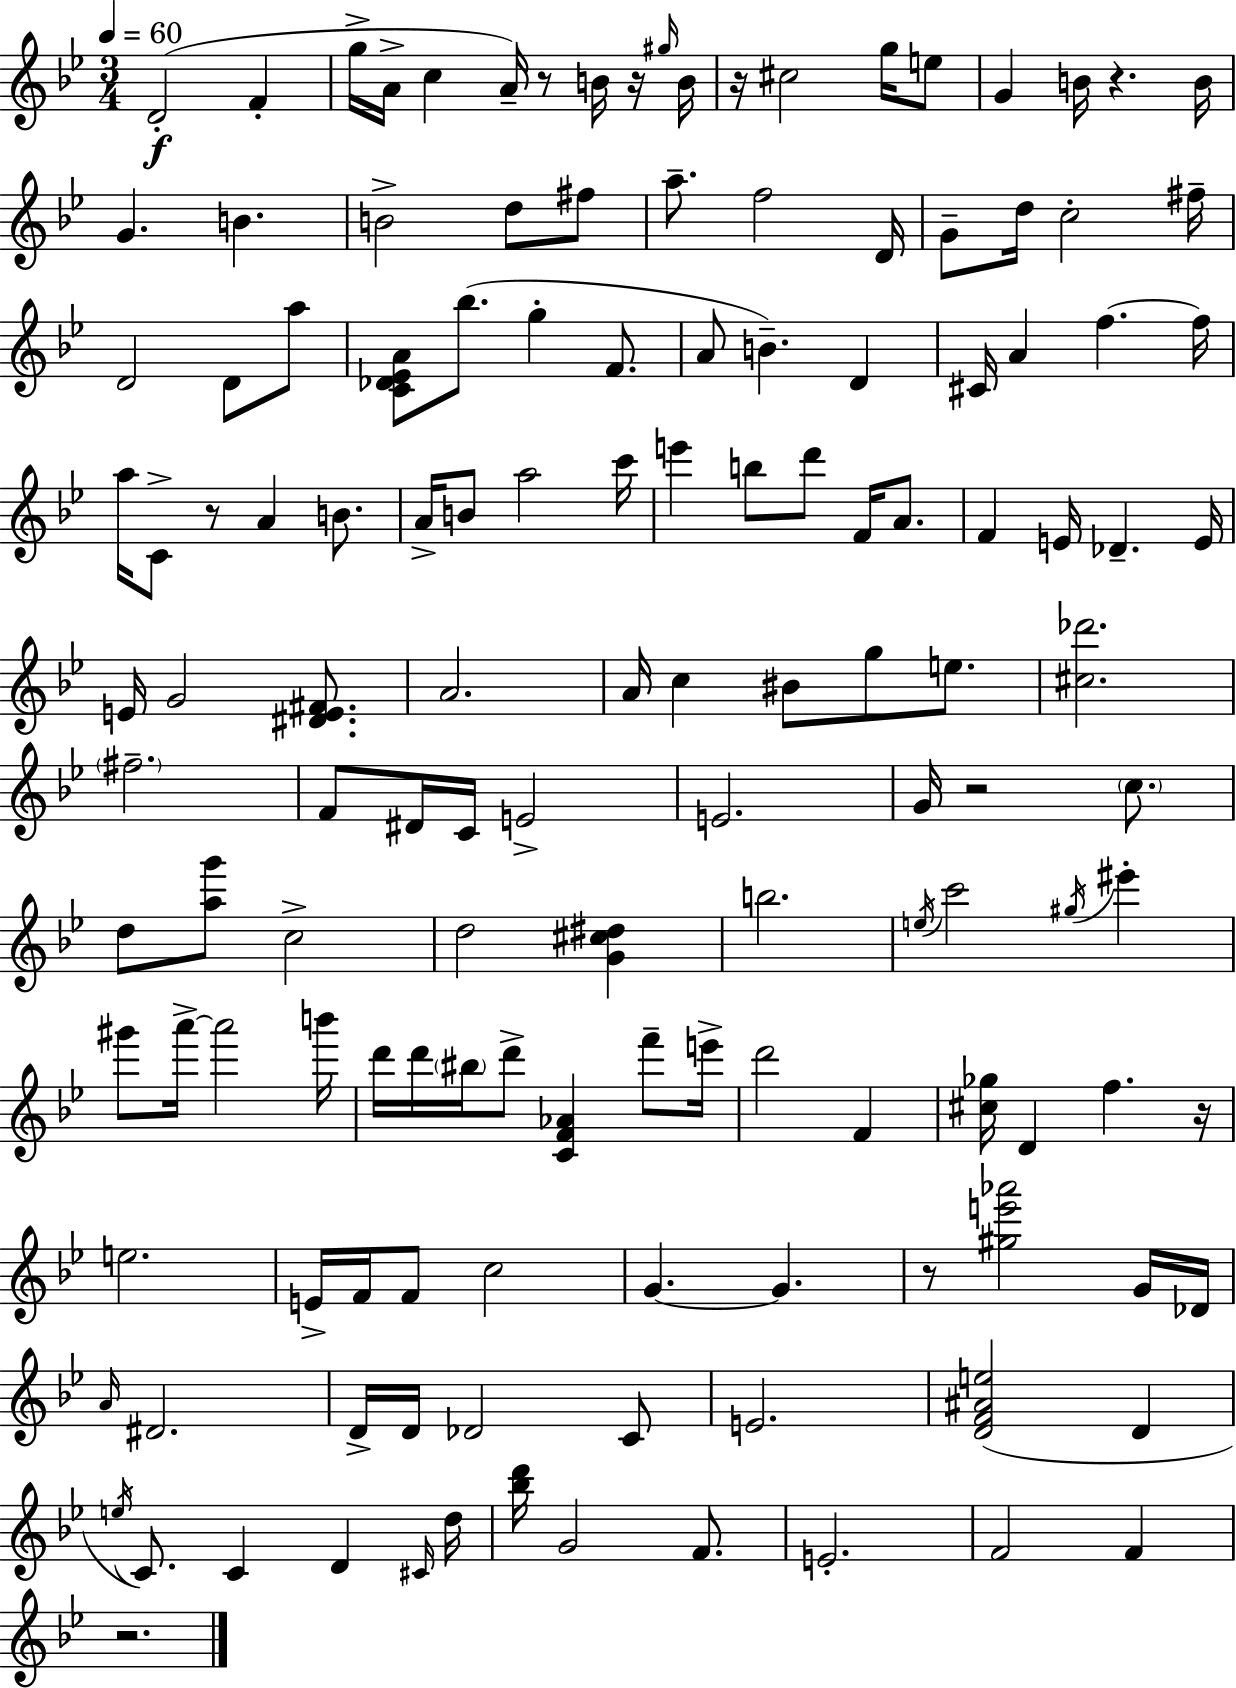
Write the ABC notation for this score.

X:1
T:
M:3/4
L:1/8
Q:1/4=60
K:Gm
(!f!.D4 .F2 | !accent!g/2 !accent!A/2 c2 !tenuto!A/2) z =B/2 z/2 {^g/2} =B/2 | z/2 ^c4 g/2 =e | G2 =B/2 z3 =B/2 |
G3 =B3 | !accent!=B4 d ^f | !tenuto!a3/2 f4 D/2 | !tenuto!G d/2 .c4 !tenuto!^f/2 |
D4 D a | [C_DEA] (b3/2 .g2 F3/2 | A !tenuto!=B3) D2 | ^C/2 A2 f3- f/2 |
a/2 !accent!C z A2 =B3/2 | !accent!A/2 =B a4 c'/2 | =e'2 =b d' F/2 A3/2 | F2 =E/2 !tenuto!_D3 =E/2 |
=E/2 G4 [^D=E^F]3/2 | A6 | A/2 c2 ^B g =e3/2 | [^c_d']6 |
!tenuto!^f6 | F ^D/2 C/2 !accent!=E4 | =E6 | G/2 z4 c3/2 |
d [ag'] !accent!c4 | d4 [G^c^d]2 | =b6 | {/=e/2} c'4 {/^g/2} .^e'2 |
^g' !accent!a'/2- a'4 =b'/2 | d'/2 d'/2 ^b/2 !accent!d' [CF_A]2 !tenuto!f' !accent!=e'/2 | d'4 F2 | [^c_g]/2 D2 f3 z/2 |
=e6 | !accent!=E/2 F/2 F c4 | G3- G3 | z [^g=e'_a']4 =G/2 _D/2 |
{A/2} ^D6 | !accent!D/2 D/2 _D4 C | =E6 | ([DF^A=e]4 D2 |
{/=e/2} C3/2) C2 D2 {^C/2} d/2 | [bd']/2 G4 F3/2 | .=E6 | F4 F2 |
z6 |]